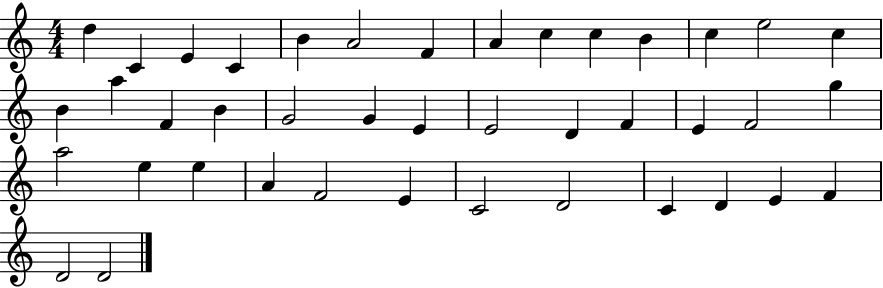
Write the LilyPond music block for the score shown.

{
  \clef treble
  \numericTimeSignature
  \time 4/4
  \key c \major
  d''4 c'4 e'4 c'4 | b'4 a'2 f'4 | a'4 c''4 c''4 b'4 | c''4 e''2 c''4 | \break b'4 a''4 f'4 b'4 | g'2 g'4 e'4 | e'2 d'4 f'4 | e'4 f'2 g''4 | \break a''2 e''4 e''4 | a'4 f'2 e'4 | c'2 d'2 | c'4 d'4 e'4 f'4 | \break d'2 d'2 | \bar "|."
}